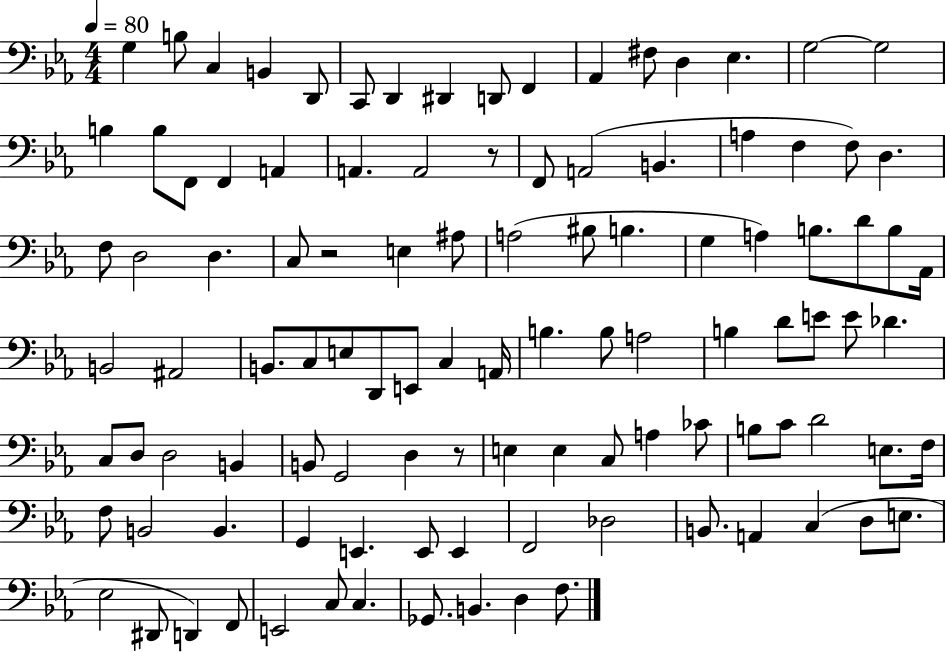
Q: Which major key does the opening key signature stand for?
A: Eb major